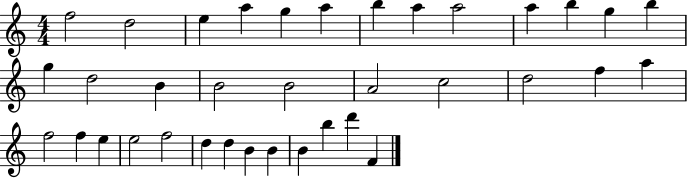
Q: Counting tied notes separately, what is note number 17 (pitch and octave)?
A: B4